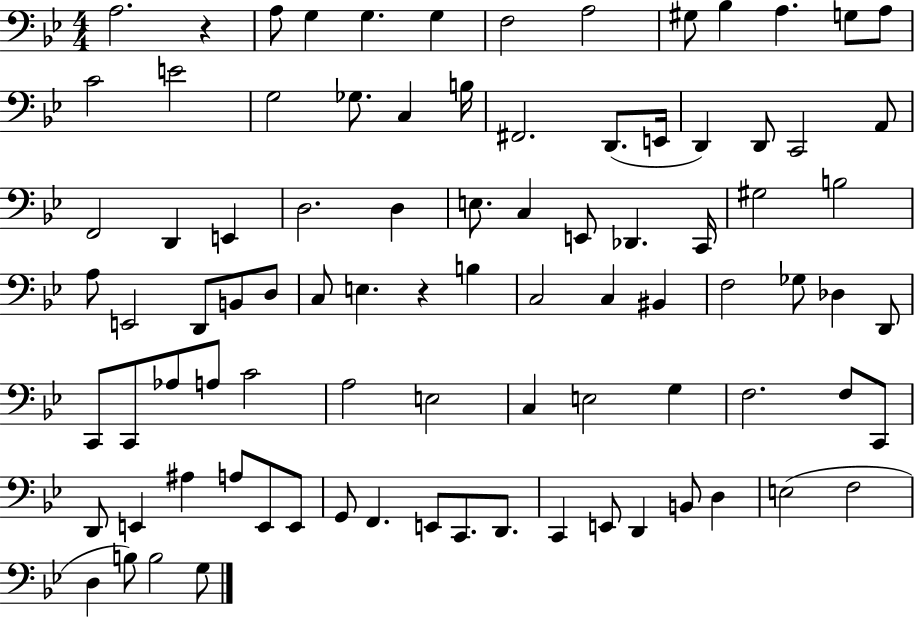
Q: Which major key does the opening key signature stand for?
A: Bb major